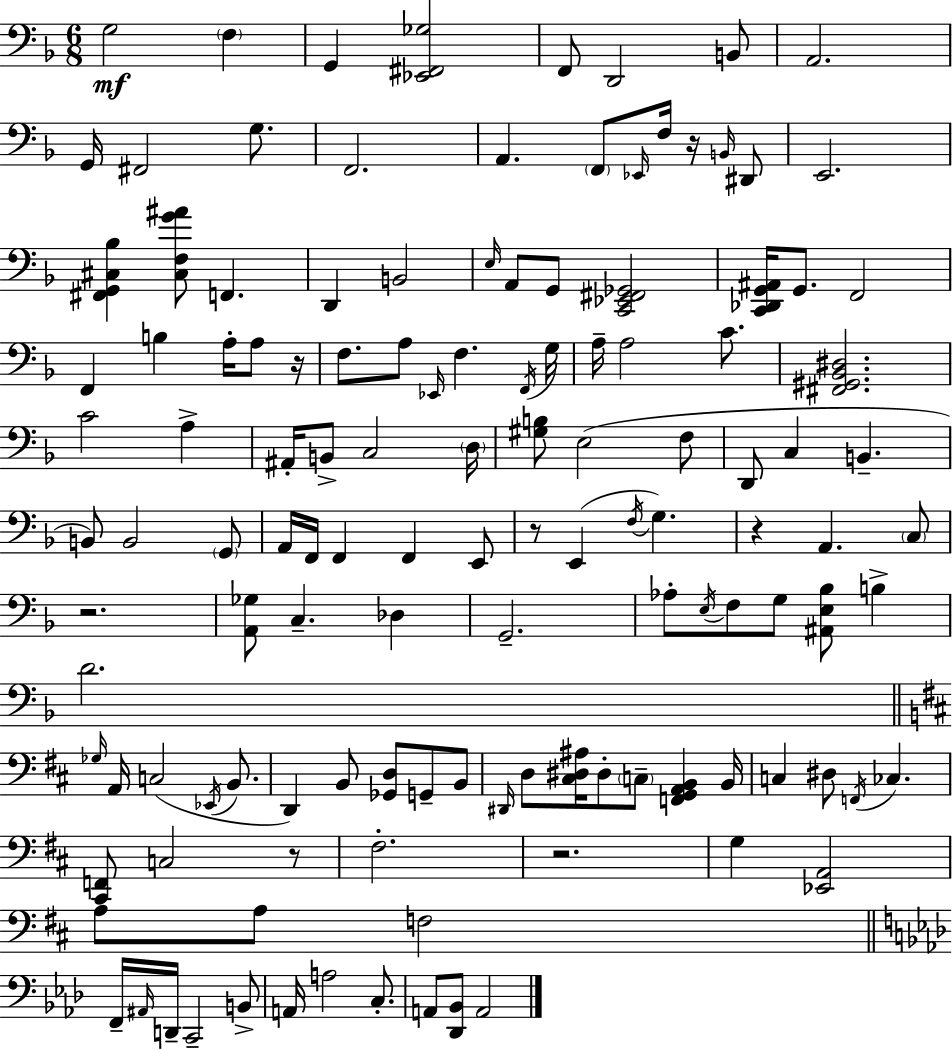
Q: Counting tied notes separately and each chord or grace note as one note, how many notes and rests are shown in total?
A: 128